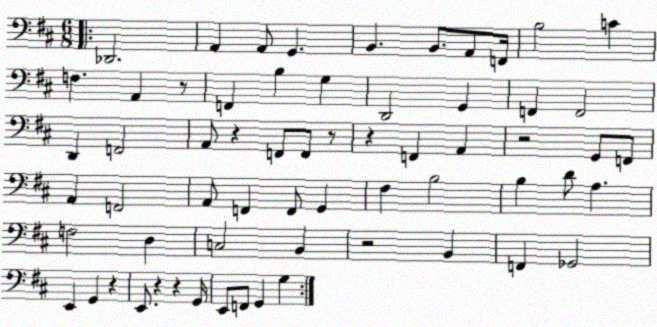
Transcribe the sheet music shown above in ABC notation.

X:1
T:
M:6/8
L:1/8
K:D clef=bass
|: _D,,6 | A,,2 A,, G,,3 | B,,3 B,,3/2 A,, =F,,/2 | B,4 =C2 |
=F,3 A,,2 z | =F,,2 B,2 G,2 | D,,4 G,,2 | =F,,2 =F,,4 |
D,,2 =F,,4 | A,, z2 =F,, =F,, z | z2 =F,,2 A,,2 | z4 G,, =F,, |
A,,2 =F,,4 | A,, =F,,2 =F,, G,,2 | F,2 B,4 | B,2 D A,3 |
=F,4 D,2 | =C,4 B,,2 | z4 B,,2 | =F,,2 _G,,4 |
E,,2 G,,2 z2 | E,,3/2 z2 z2 G,,/2 | E,, =F,, G,,2 G,2 :|